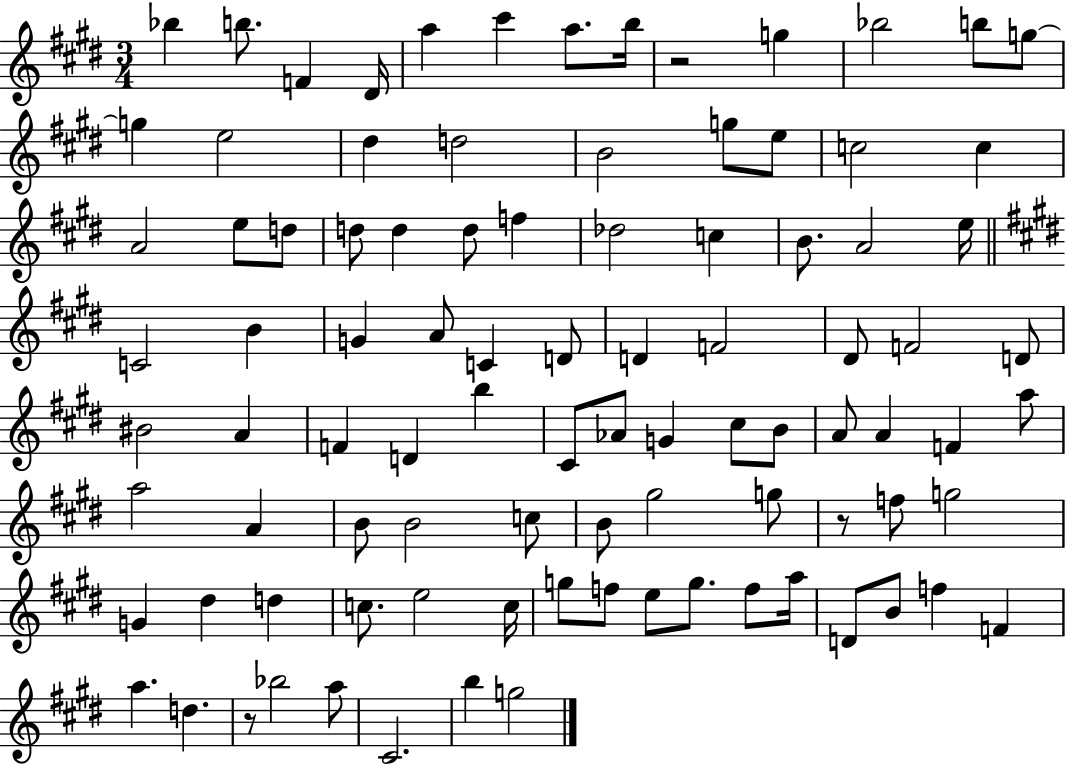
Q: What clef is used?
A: treble